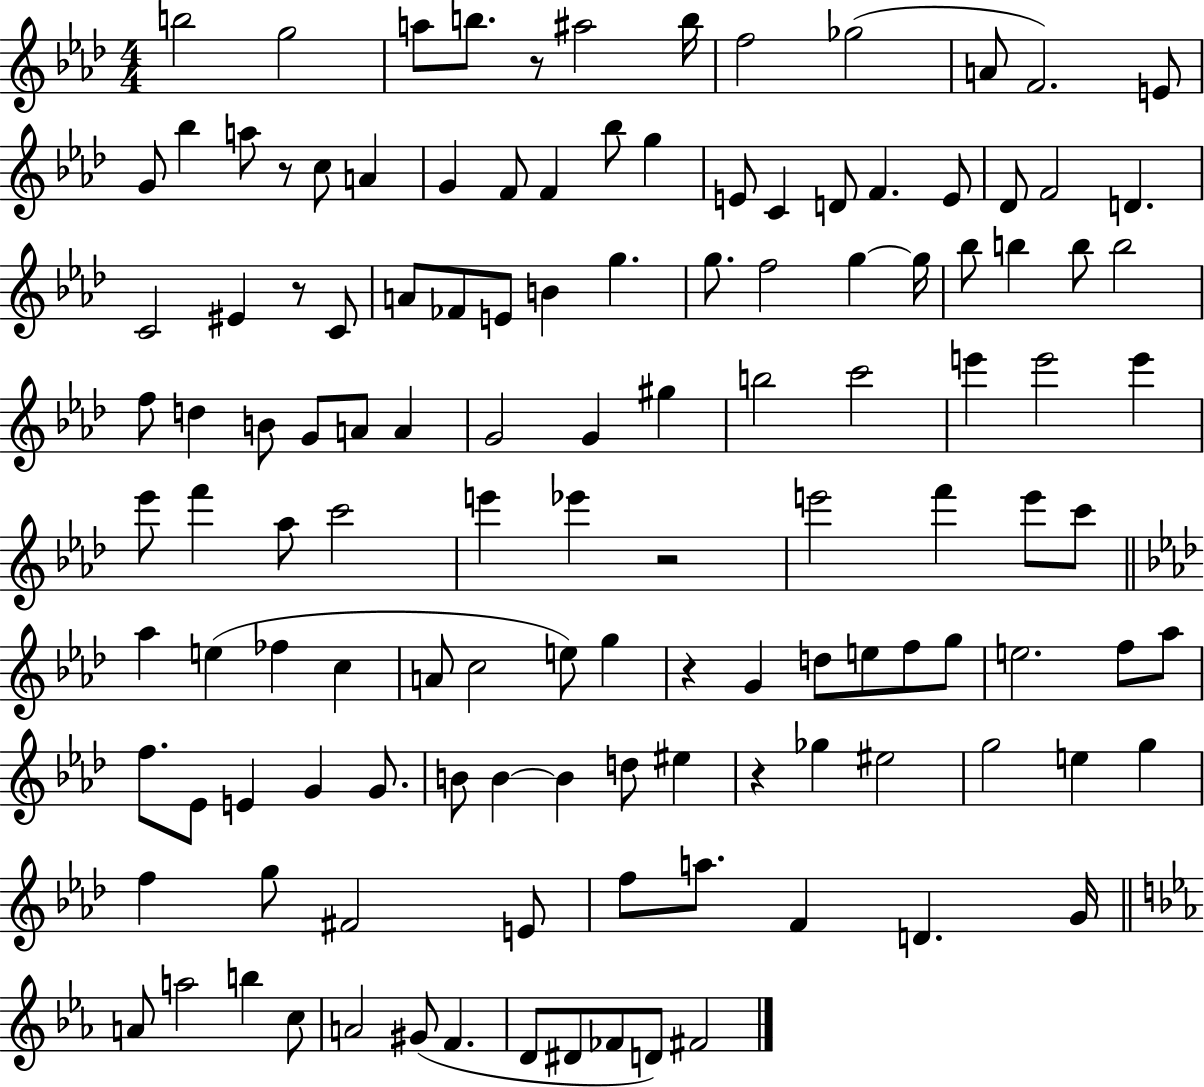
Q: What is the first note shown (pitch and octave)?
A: B5